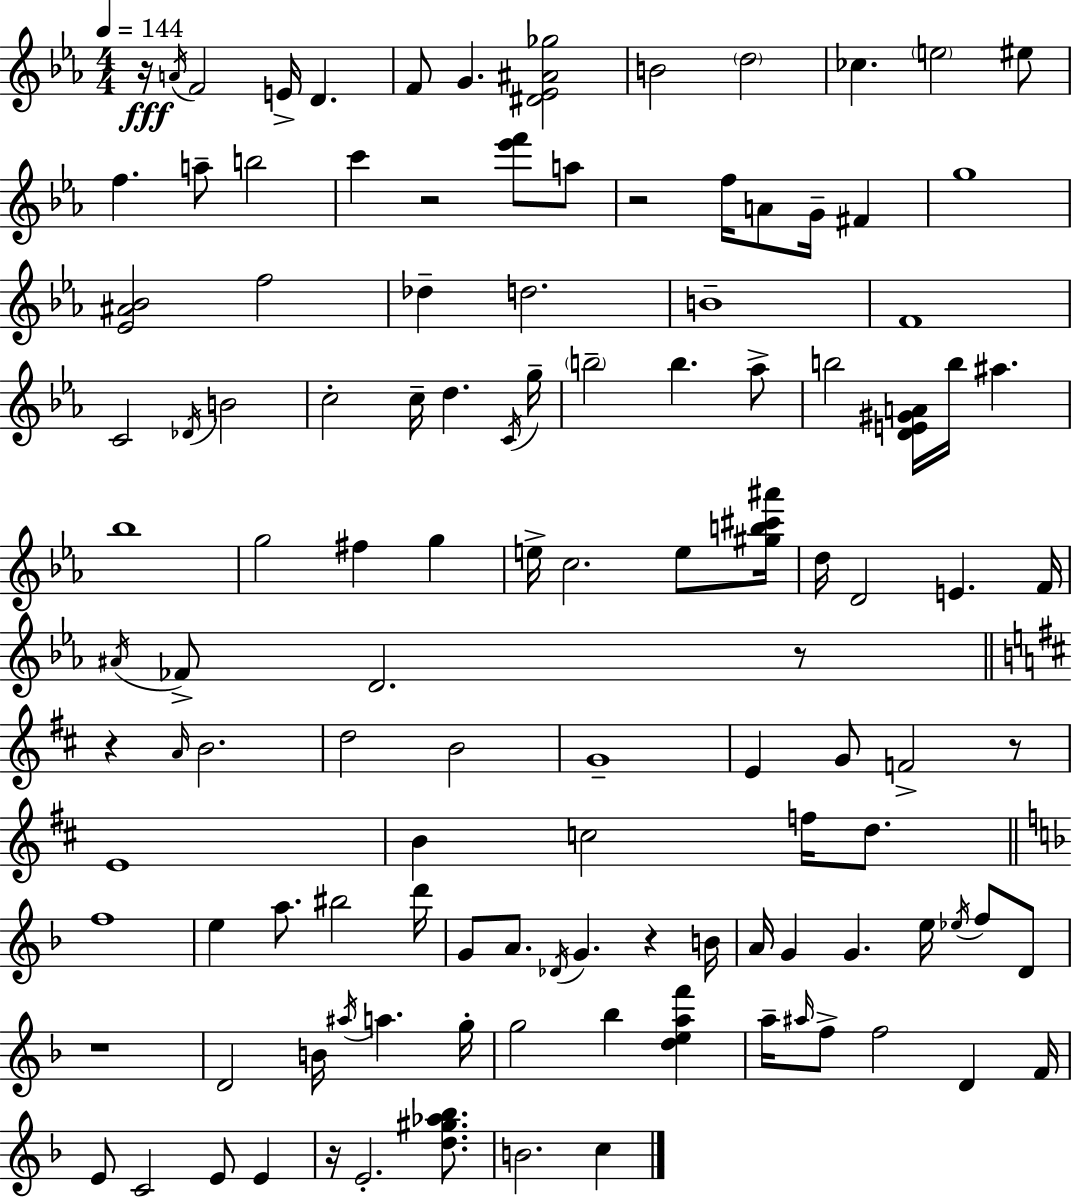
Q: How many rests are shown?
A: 9